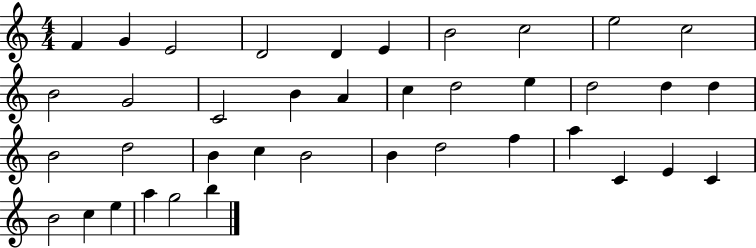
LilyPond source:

{
  \clef treble
  \numericTimeSignature
  \time 4/4
  \key c \major
  f'4 g'4 e'2 | d'2 d'4 e'4 | b'2 c''2 | e''2 c''2 | \break b'2 g'2 | c'2 b'4 a'4 | c''4 d''2 e''4 | d''2 d''4 d''4 | \break b'2 d''2 | b'4 c''4 b'2 | b'4 d''2 f''4 | a''4 c'4 e'4 c'4 | \break b'2 c''4 e''4 | a''4 g''2 b''4 | \bar "|."
}